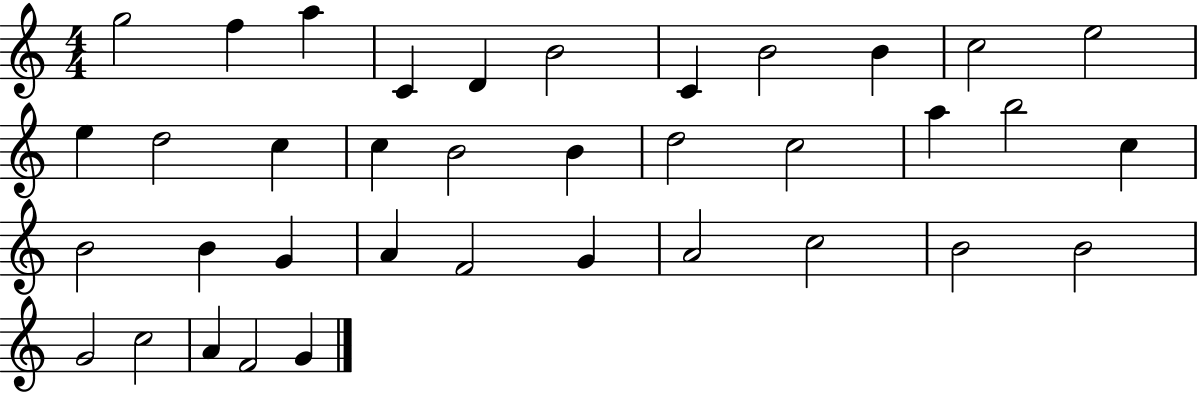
G5/h F5/q A5/q C4/q D4/q B4/h C4/q B4/h B4/q C5/h E5/h E5/q D5/h C5/q C5/q B4/h B4/q D5/h C5/h A5/q B5/h C5/q B4/h B4/q G4/q A4/q F4/h G4/q A4/h C5/h B4/h B4/h G4/h C5/h A4/q F4/h G4/q